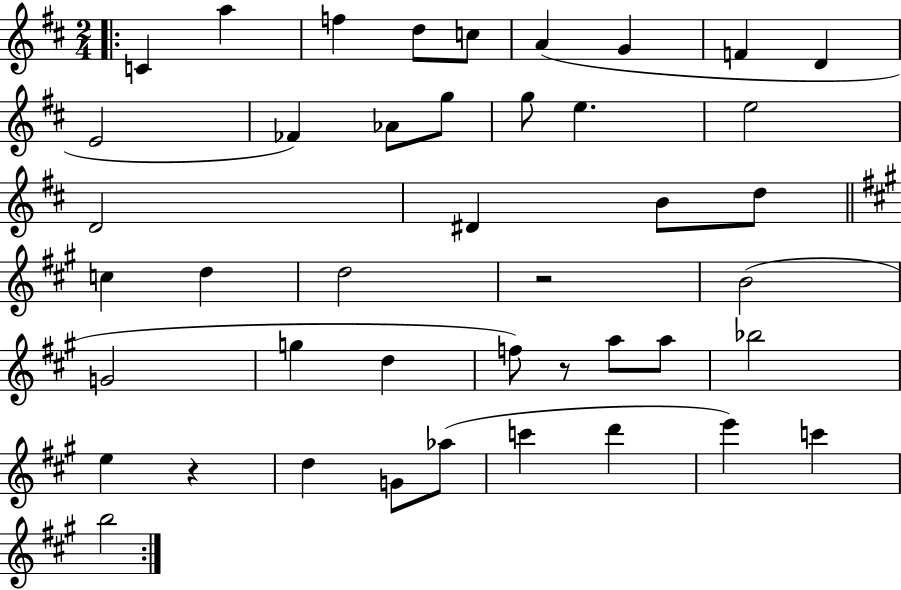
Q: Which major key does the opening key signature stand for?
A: D major